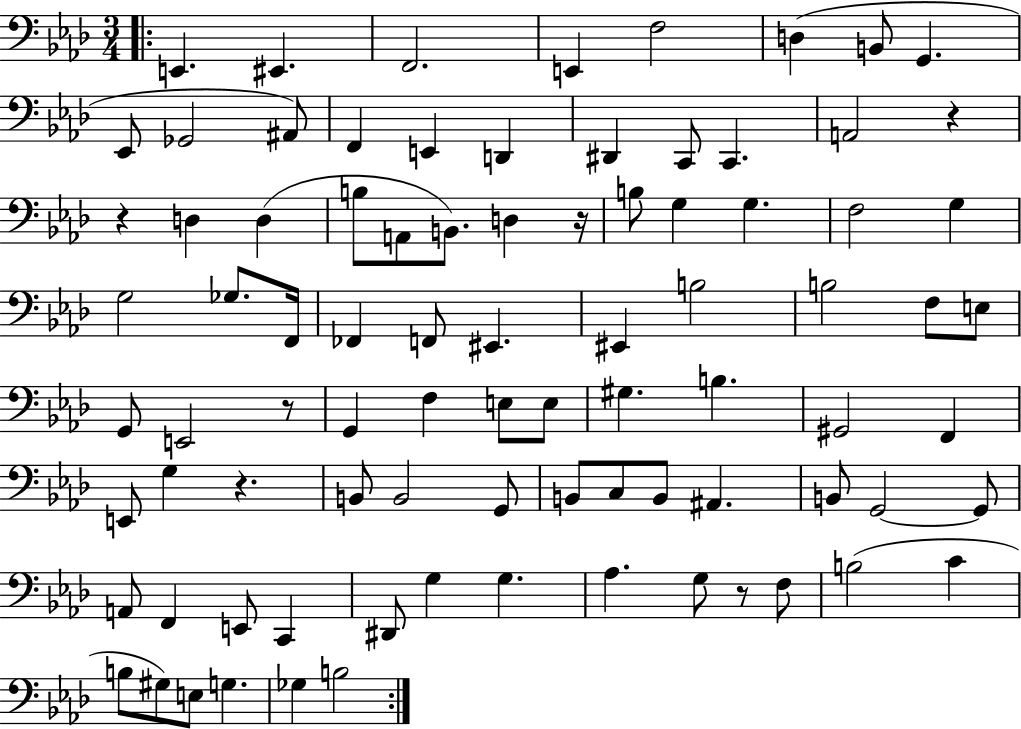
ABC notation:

X:1
T:
M:3/4
L:1/8
K:Ab clef=bass
|: =E,,3 ^E,,3 | F,,6 | =E,,2 F,4 | (=D,2 =B,, G,,3 |
E,, _G,,4 ^A,,) | F,,2 =E,,2 =D,,2 | ^D,,2 C,, C,,3 | =A,,4 z2 |
z2 =D,2 (=D,2 | =B, =A,, =B,,3/2) =D,2 z/2 | =B, G,2 G,3 | F,4 G,2 |
G,4 _G,3/2 F,,/2 | _F,,2 =F,, ^E,,3 | ^E,,2 =B,4 | =B,4 F, =E, |
G,, =E,,4 z | G,,2 F,2 =E, =E, | ^G,3 =B,3 | ^G,,4 F,,2 |
=E,, G,2 z3 | =B,, =B,,4 G,, | =B,, C, =B,, ^A,,3 | =B,, G,,4- G,, |
=A,, F,,2 =E,, C,,2 | ^D,, G,2 G,3 | A,3 G, z F, | (=B,4 C2 |
=B, ^G,) =E, =G,3 | _G,2 =B,4 :|